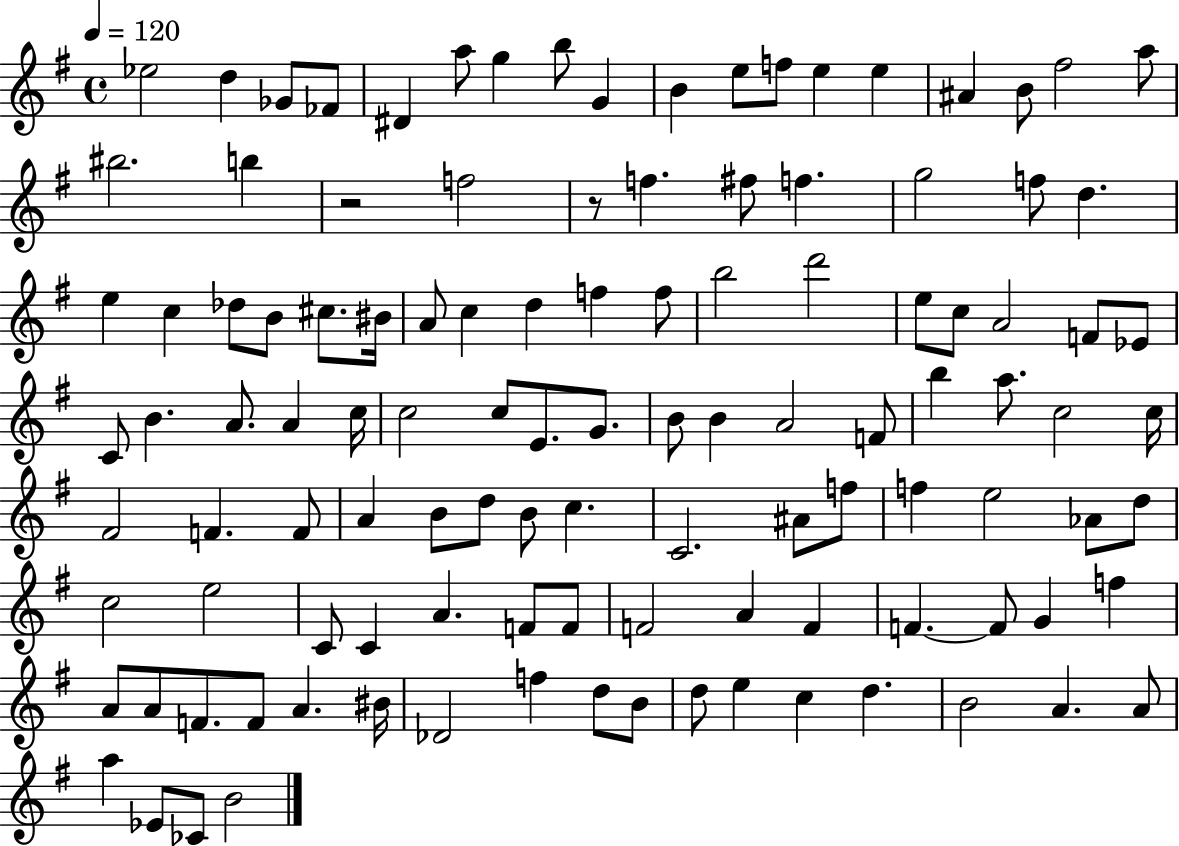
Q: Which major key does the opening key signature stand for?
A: G major